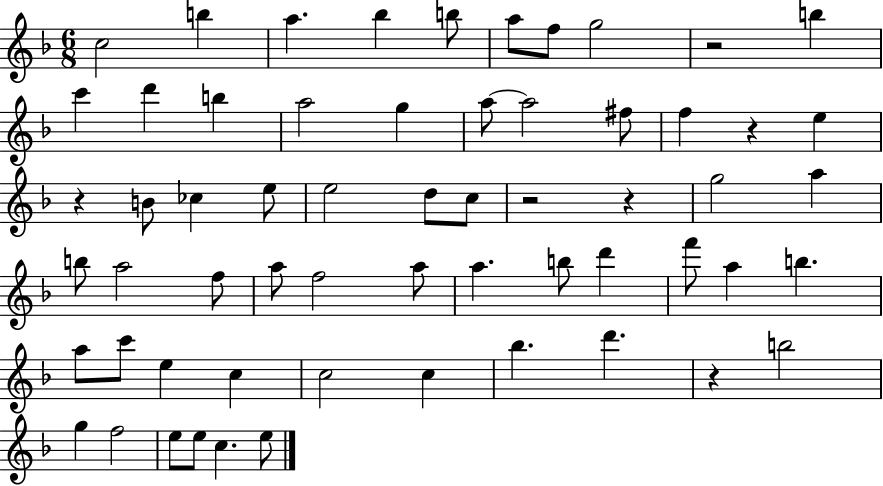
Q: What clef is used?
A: treble